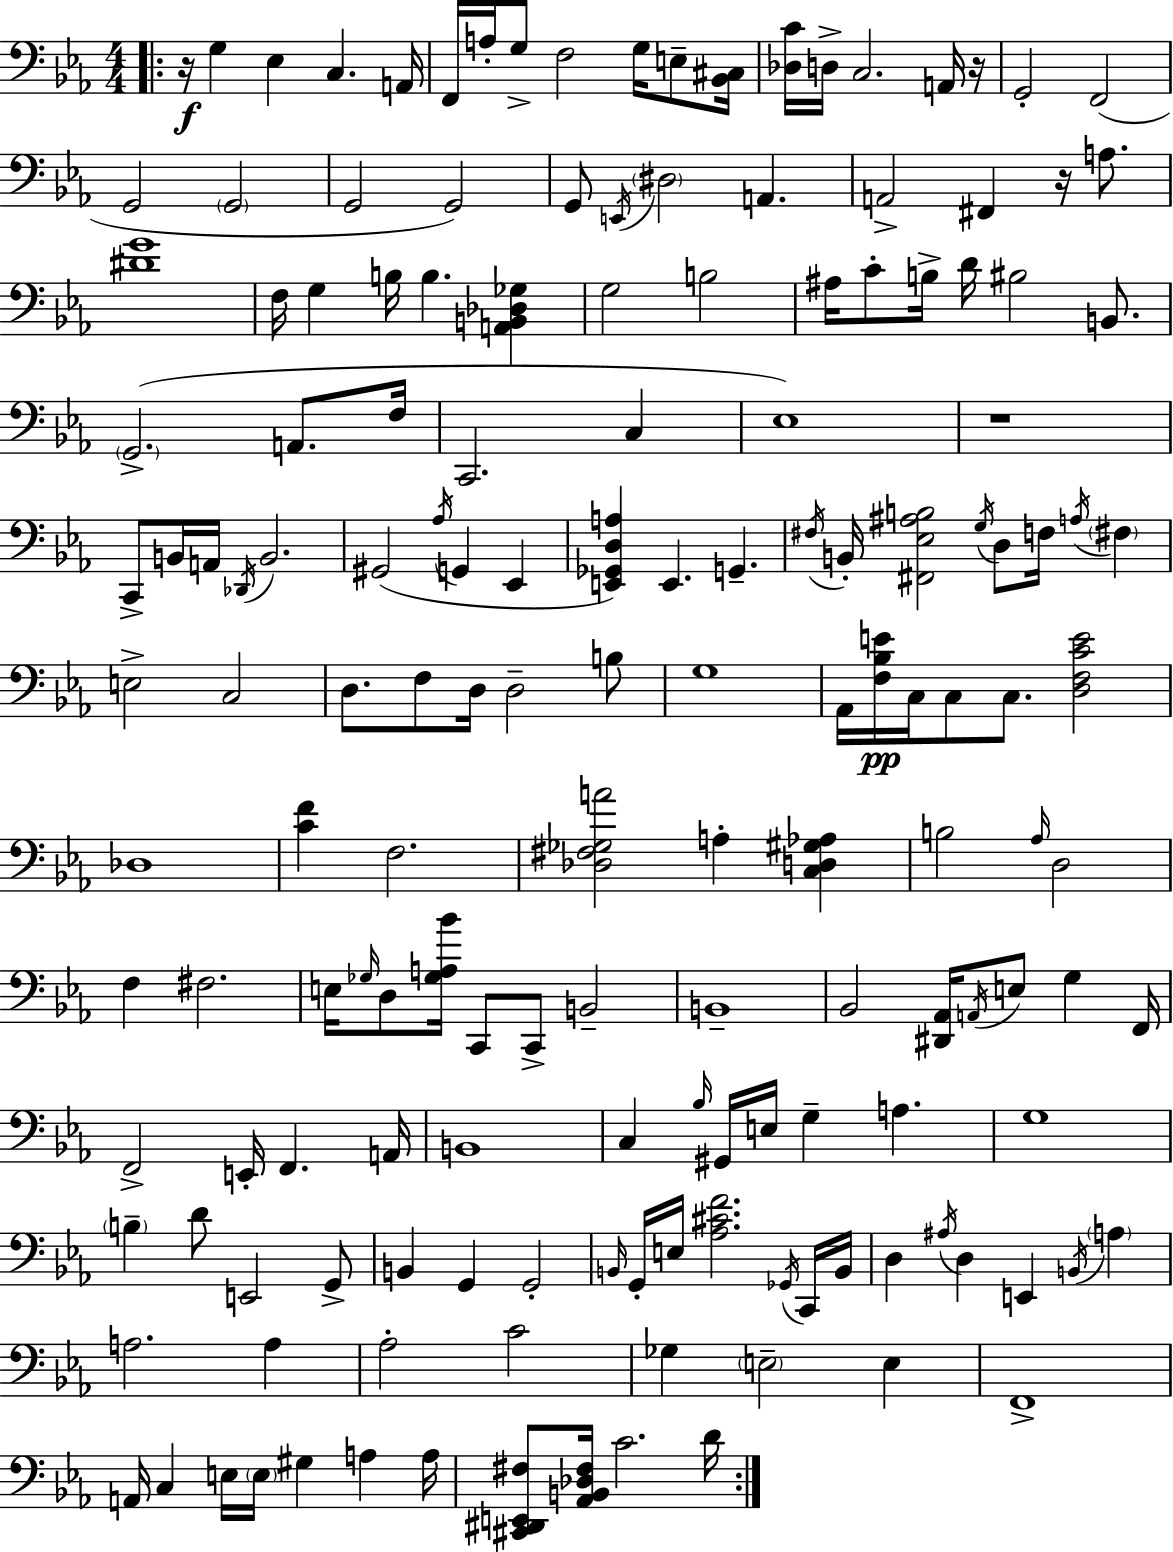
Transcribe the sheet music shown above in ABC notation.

X:1
T:
M:4/4
L:1/8
K:Eb clef=bass
|: !f!z/2 G,2 E,2 C,3 =A,,/2 | F,,/2 .=A,/2 !accent!G, F,4 G,/2 !tenuto!=E, [B,,^C,]/2 | [_D,C]/2 !accent!=D,/2 C,6 =A,,/2 z/2 | .G,,4 (F,,4 |
G,,4 G,,4 | G,,4 G,,4) | G,, {/=E,,/2} ^D,4 =A,,3 | !accent!=A,,4 ^F,,2 z/2 =A,3/2 |
[^DG]8 | F,/2 G,2 =B,/2 =B,3 [=A,,=B,,_D,_G,]2 | G,4 =B,4 | ^A,/2 .C !accent!=B,/2 D/2 ^B,4 =B,,3/2 |
(!accent!G,,6 =A,,3/2 F,/2 | C,,6 C,2 | E,8) | z8 |
!accent!C,, =B,,/2 =A,,/2 {/_D,,/2} =B,,6 | (^G,,4 {/A,/2} =G,,2 E,,2 | [=E,,_G,,D,=A,]2) =E,,3 !tenuto!=G,,3 | {/^F,/2} .=B,,/2 [^F,,E,^A,=B,]4 {/G,/2} D, =F,/2 {/=A,/2} ^F,2 |
!accent!=E,4 C,4 | D,3/2 F, D,/2 !tenuto!D,4 =B, | G,8 | A,,/2 !pp![F,B,=E]/2 C,/2 C, C,3/2 [D,F,C=E]4 |
_D,8 | [CF]2 F,6 | [_D,^F,_G,=A]4 .=A,2 [C,=D,^G,_A,]2 | =B,4 {A,/2} D,4 |
F,2 ^F,6 | =E,/2 {_G,/2} D, [_G,=A,B]/2 C,, !accent!C,, !tenuto!=B,,4 | !tenuto!=B,,8 | B,,4 [^D,,A,,]/2 {/=A,,/2} =E, G,2 F,,/2 |
!accent!F,,4 .=E,,/2 F,,3 =A,,/2 | =B,,8 | C,2 {B,/2} ^G,,/2 =E,/2 !tenuto!=G,2 =A,3 | G,8 |
!tenuto!=B,2 D =E,,4 !accent!G,, | =B,,2 G,,2 .G,,4 | {=B,,/2} .G,,/2 =E,/2 [A,^CF]6 {/_G,,/2} =C,,/2 =B,,/2 | D,2 {/^A,/2} D,2 =E,,2 {/=B,,/2} =A,2 |
=A,6 =A,2 | .A,4 C4 | _G,2 !tenuto!=E,4 =E,2 | !accent!F,,8 |
=A,,/2 C,2 =E,/2 =E,/2 ^G,2 =A,2 =A,/2 | [^C,,^D,,=E,,^F,] [A,,=B,,_D,^F,]/2 =C6 =D/2 :|